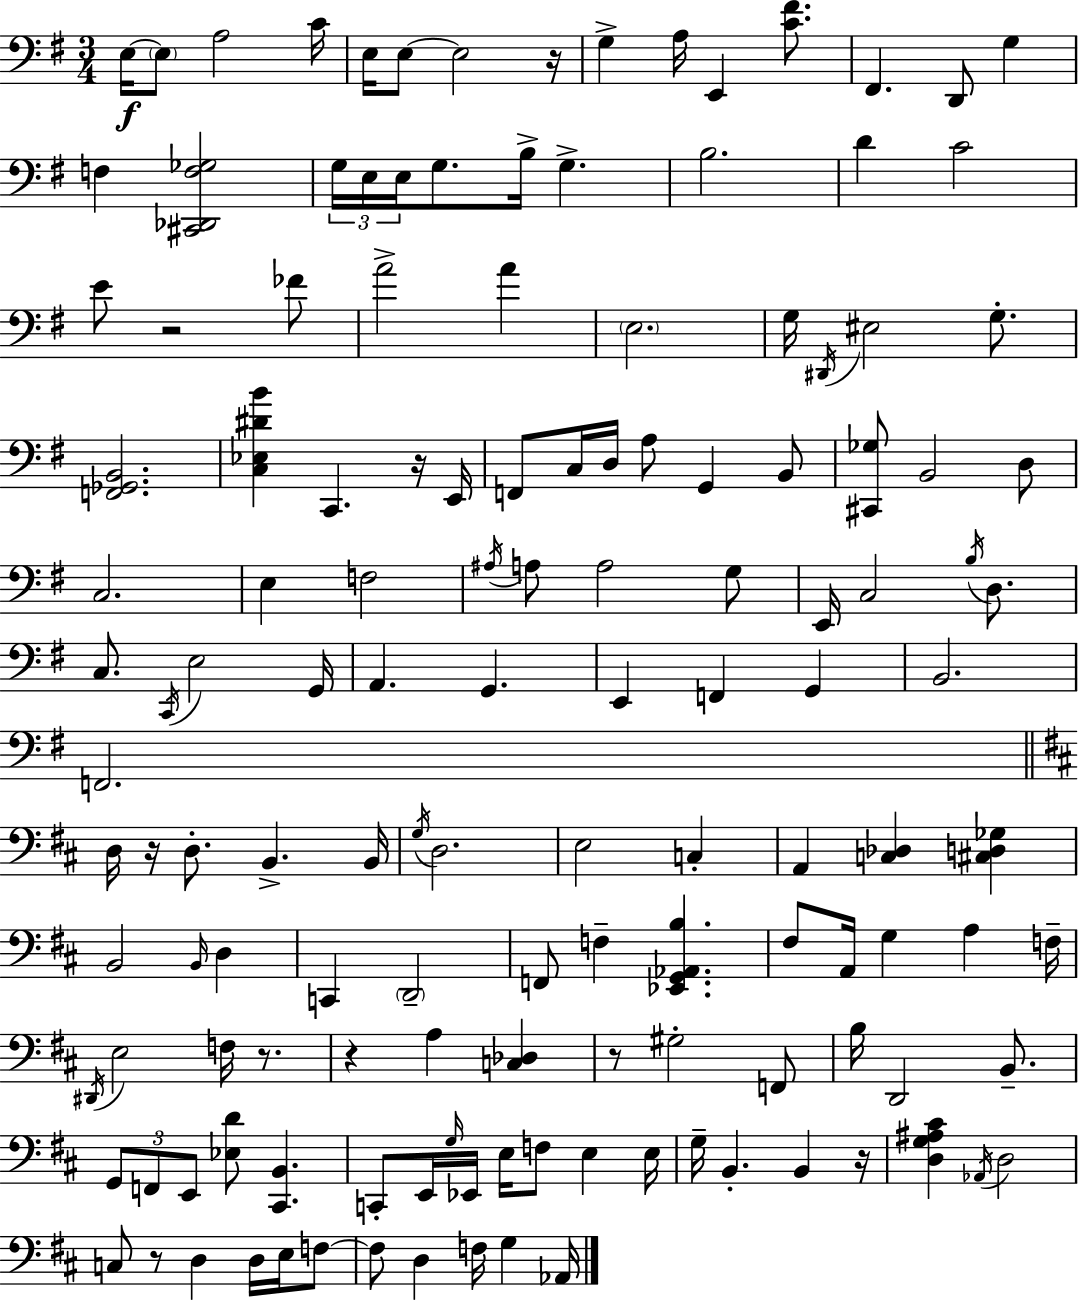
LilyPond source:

{
  \clef bass
  \numericTimeSignature
  \time 3/4
  \key e \minor
  e16~\f \parenthesize e8 a2 c'16 | e16 e8~ e2 r16 | g4-> a16 e,4 <c' fis'>8. | fis,4. d,8 g4 | \break f4 <cis, des, f ges>2 | \tuplet 3/2 { g16 e16 e16 } g8. b16-> g4.-> | b2. | d'4 c'2 | \break e'8 r2 fes'8 | a'2-> a'4 | \parenthesize e2. | g16 \acciaccatura { dis,16 } eis2 g8.-. | \break <f, ges, b,>2. | <c ees dis' b'>4 c,4. r16 e,16 | f,8 c16 d16 a8 g,4 b,8 | <cis, ges>8 b,2 d8 | \break c2. | e4 f2 | \acciaccatura { ais16 } a8 a2 g8 | e,16 c2 \acciaccatura { b16 } d8. | \break c8. \acciaccatura { c,16 } e2 g,16 | a,4. g,4. | e,4 f,4 g,4 | b,2. | \break f,2. | \bar "||" \break \key b \minor d16 r16 d8.-. b,4.-> b,16 | \acciaccatura { g16 } d2. | e2 c4-. | a,4 <c des>4 <cis d ges>4 | \break b,2 \grace { b,16 } d4 | c,4 \parenthesize d,2-- | f,8 f4-- <ees, g, aes, b>4. | fis8 a,16 g4 a4 f16-- | \break \acciaccatura { dis,16 } e2 f16 r8. | r4 a4 <c des>4 | r8 gis2-. f,8 | b16 d,2 b,8.-- | \break \tuplet 3/2 { g,8 f,8 e,8 } <ees d'>8 <cis, b,>4. | c,8-. e,16 \grace { g16 } ees,16 e16 f8 e4 e16 | g16-- b,4.-. b,4 r16 | <d g ais cis'>4 \acciaccatura { aes,16 } d2 | \break c8 r8 d4 d16 e16 f8~ | f8 d4 f16 g4 aes,16 | \bar "|."
}